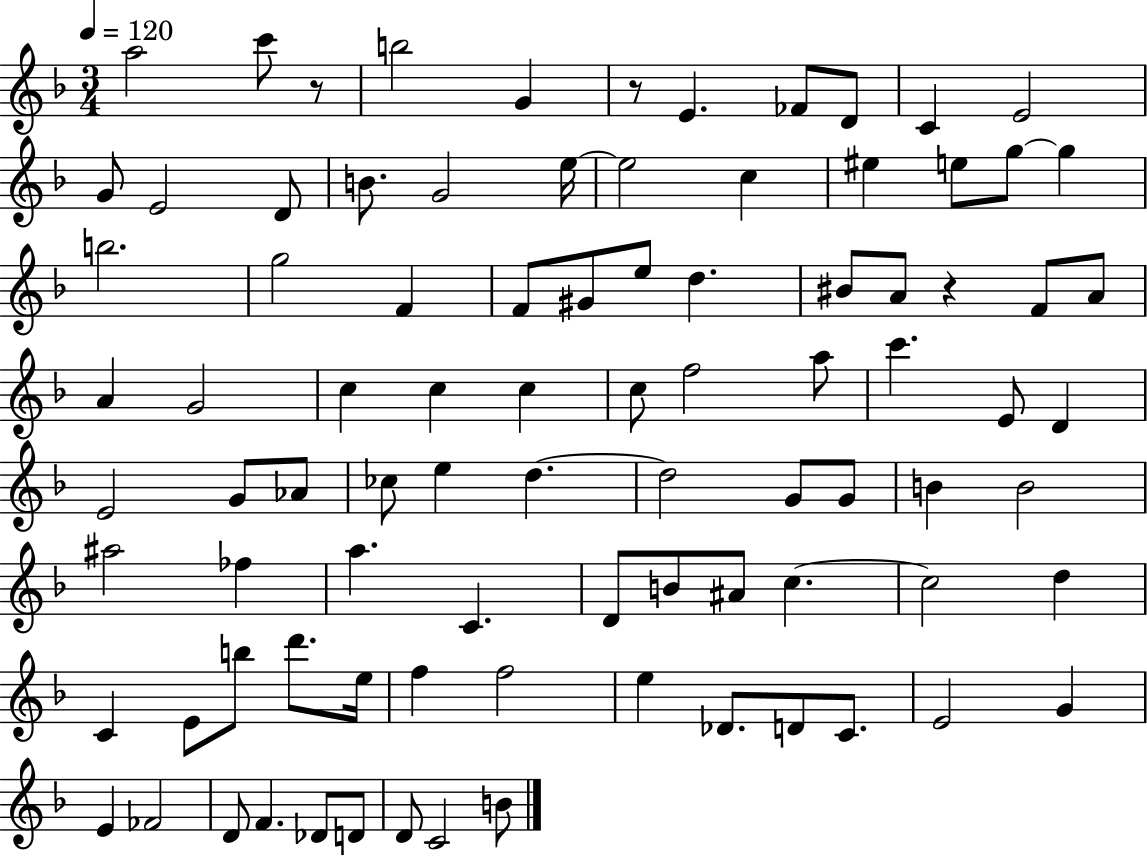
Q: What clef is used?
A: treble